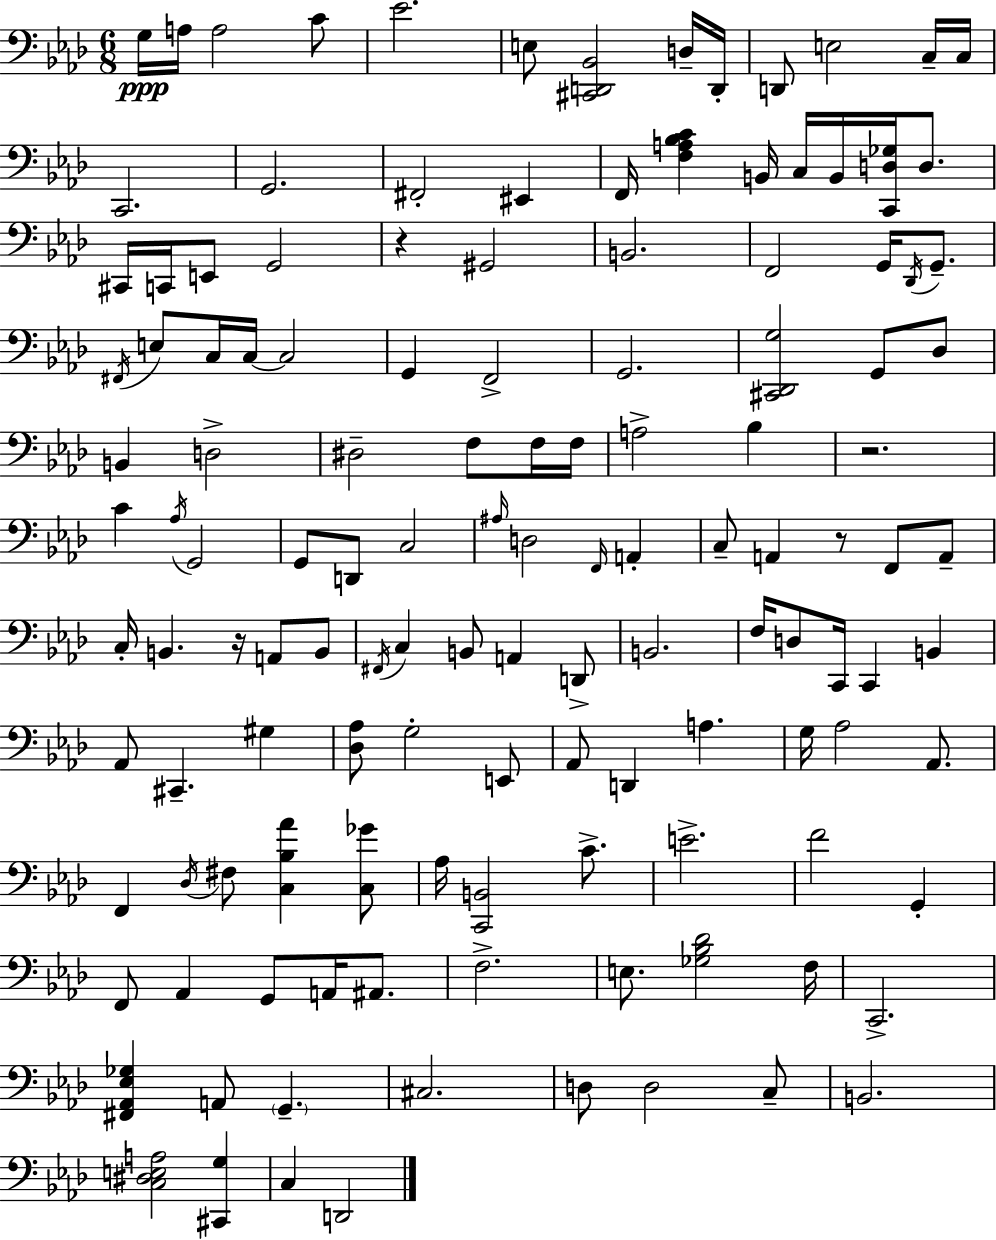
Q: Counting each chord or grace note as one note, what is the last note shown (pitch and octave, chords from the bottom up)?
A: D2